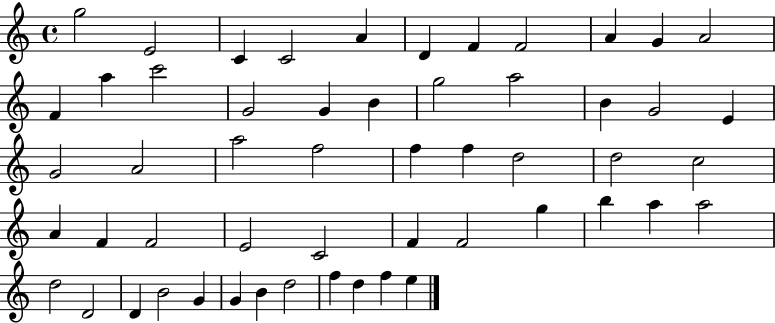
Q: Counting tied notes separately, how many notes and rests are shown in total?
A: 54